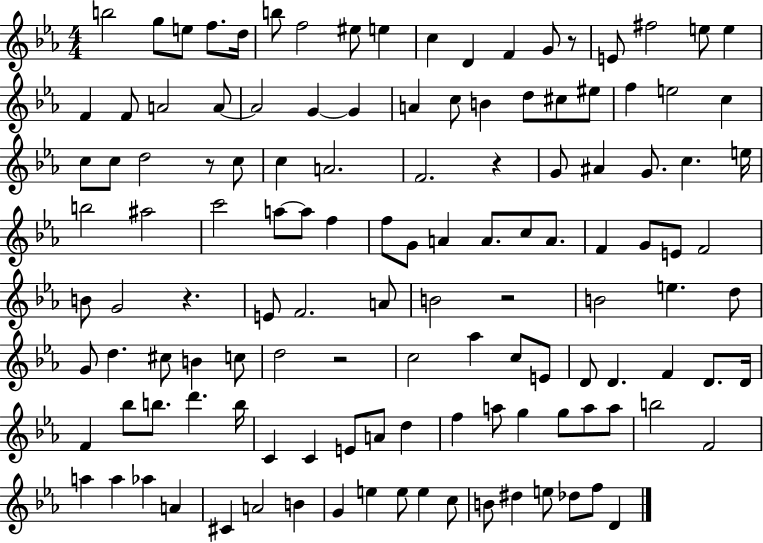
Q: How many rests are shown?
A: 6